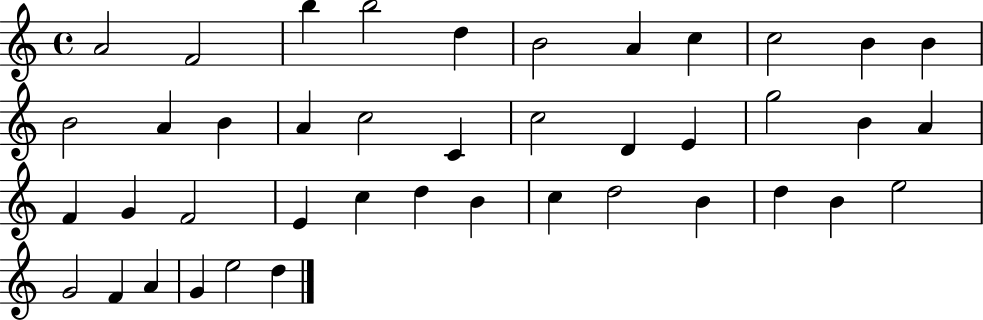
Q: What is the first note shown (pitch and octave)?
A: A4